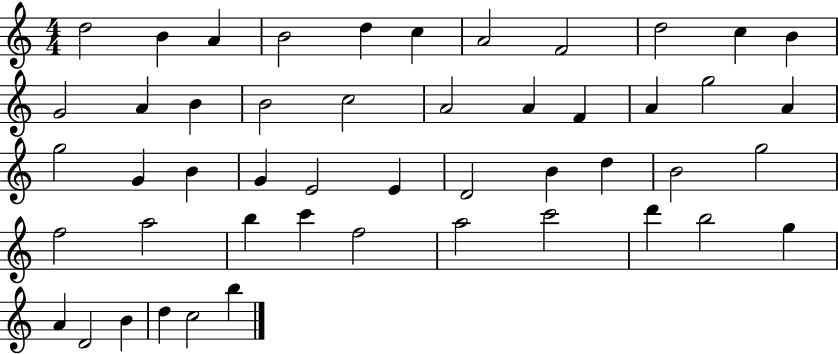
D5/h B4/q A4/q B4/h D5/q C5/q A4/h F4/h D5/h C5/q B4/q G4/h A4/q B4/q B4/h C5/h A4/h A4/q F4/q A4/q G5/h A4/q G5/h G4/q B4/q G4/q E4/h E4/q D4/h B4/q D5/q B4/h G5/h F5/h A5/h B5/q C6/q F5/h A5/h C6/h D6/q B5/h G5/q A4/q D4/h B4/q D5/q C5/h B5/q